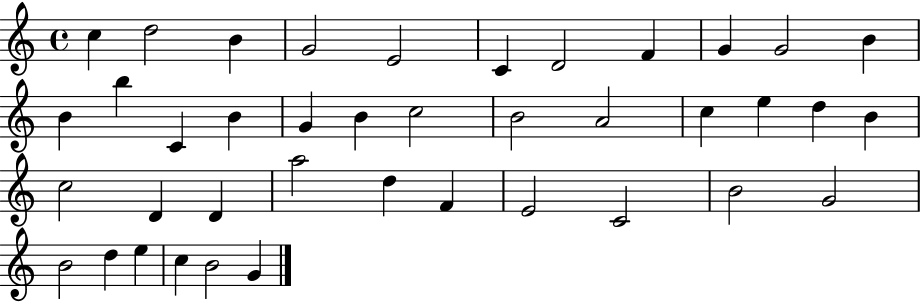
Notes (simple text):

C5/q D5/h B4/q G4/h E4/h C4/q D4/h F4/q G4/q G4/h B4/q B4/q B5/q C4/q B4/q G4/q B4/q C5/h B4/h A4/h C5/q E5/q D5/q B4/q C5/h D4/q D4/q A5/h D5/q F4/q E4/h C4/h B4/h G4/h B4/h D5/q E5/q C5/q B4/h G4/q